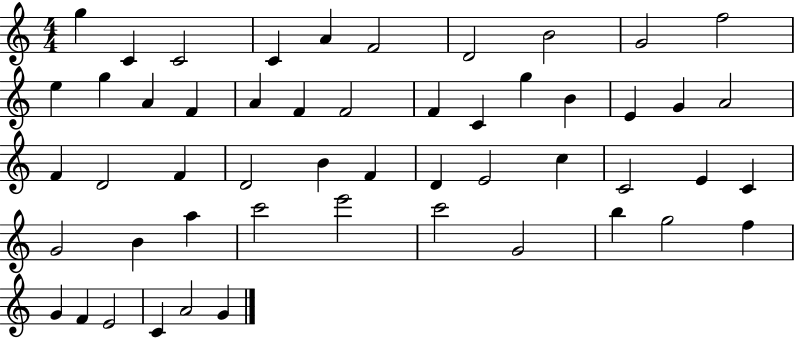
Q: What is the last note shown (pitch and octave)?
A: G4